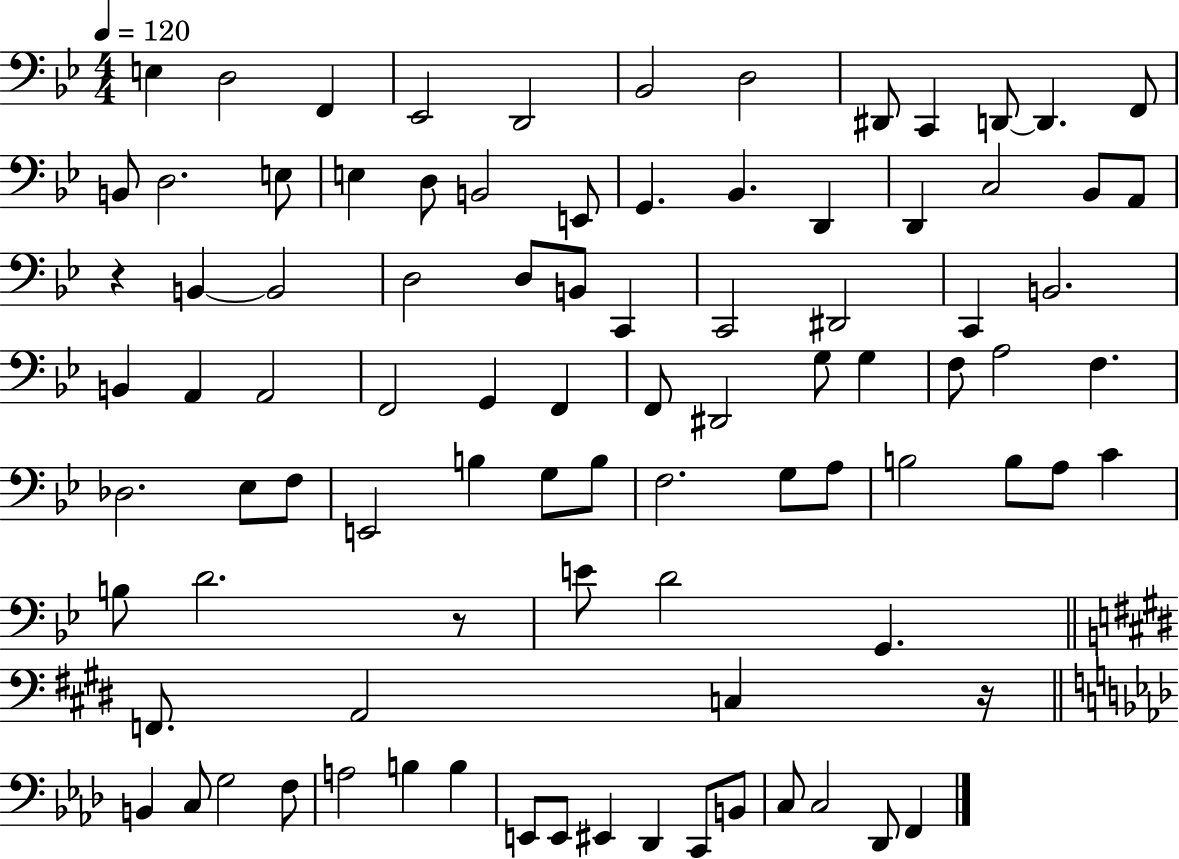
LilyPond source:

{
  \clef bass
  \numericTimeSignature
  \time 4/4
  \key bes \major
  \tempo 4 = 120
  e4 d2 f,4 | ees,2 d,2 | bes,2 d2 | dis,8 c,4 d,8~ d,4. f,8 | \break b,8 d2. e8 | e4 d8 b,2 e,8 | g,4. bes,4. d,4 | d,4 c2 bes,8 a,8 | \break r4 b,4~ b,2 | d2 d8 b,8 c,4 | c,2 dis,2 | c,4 b,2. | \break b,4 a,4 a,2 | f,2 g,4 f,4 | f,8 dis,2 g8 g4 | f8 a2 f4. | \break des2. ees8 f8 | e,2 b4 g8 b8 | f2. g8 a8 | b2 b8 a8 c'4 | \break b8 d'2. r8 | e'8 d'2 g,4. | \bar "||" \break \key e \major f,8. a,2 c4 r16 | \bar "||" \break \key aes \major b,4 c8 g2 f8 | a2 b4 b4 | e,8 e,8 eis,4 des,4 c,8 b,8 | c8 c2 des,8 f,4 | \break \bar "|."
}